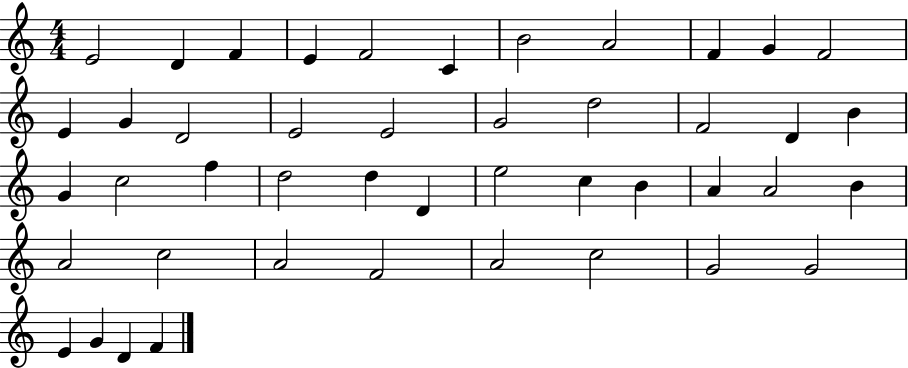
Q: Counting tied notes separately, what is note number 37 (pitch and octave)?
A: F4